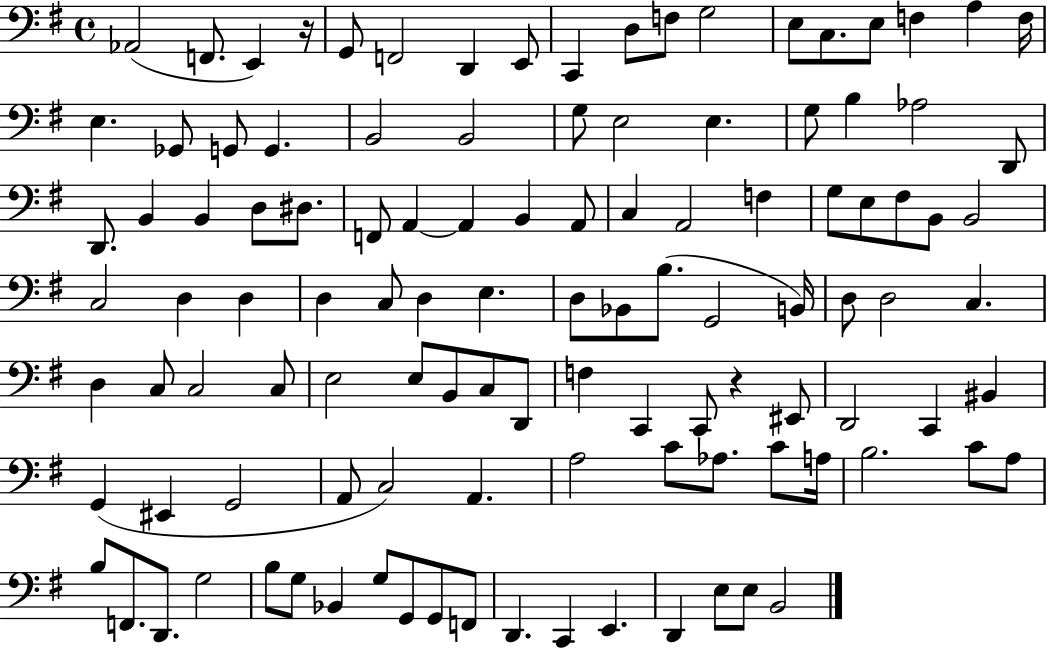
{
  \clef bass
  \time 4/4
  \defaultTimeSignature
  \key g \major
  aes,2( f,8. e,4) r16 | g,8 f,2 d,4 e,8 | c,4 d8 f8 g2 | e8 c8. e8 f4 a4 f16 | \break e4. ges,8 g,8 g,4. | b,2 b,2 | g8 e2 e4. | g8 b4 aes2 d,8 | \break d,8. b,4 b,4 d8 dis8. | f,8 a,4~ a,4 b,4 a,8 | c4 a,2 f4 | g8 e8 fis8 b,8 b,2 | \break c2 d4 d4 | d4 c8 d4 e4. | d8 bes,8 b8.( g,2 b,16) | d8 d2 c4. | \break d4 c8 c2 c8 | e2 e8 b,8 c8 d,8 | f4 c,4 c,8 r4 eis,8 | d,2 c,4 bis,4 | \break g,4( eis,4 g,2 | a,8 c2) a,4. | a2 c'8 aes8. c'8 a16 | b2. c'8 a8 | \break b8 f,8. d,8. g2 | b8 g8 bes,4 g8 g,8 g,8 f,8 | d,4. c,4 e,4. | d,4 e8 e8 b,2 | \break \bar "|."
}